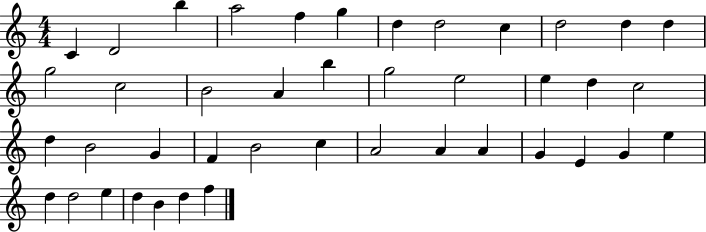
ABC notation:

X:1
T:
M:4/4
L:1/8
K:C
C2 D4 b2 | a4 f2 g2 | d2 d4 c2 | d4 d2 d2 |
g4 c4 | B4 A2 b2 | g4 e4 | e2 d2 c4 |
d2 B4 G2 | F2 B4 c2 | A4 A2 A2 | G2 E2 G2 e2 |
d2 d4 e2 | d2 B2 d2 f2 |]